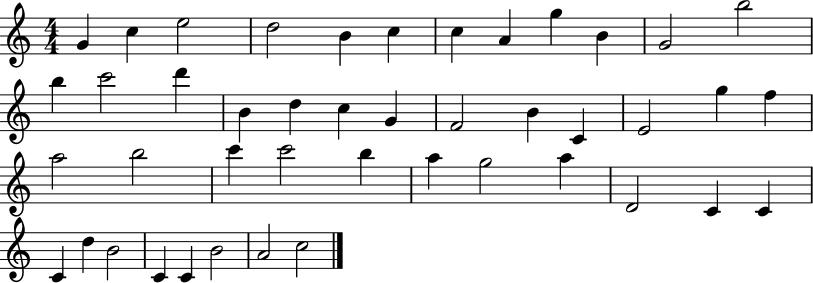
{
  \clef treble
  \numericTimeSignature
  \time 4/4
  \key c \major
  g'4 c''4 e''2 | d''2 b'4 c''4 | c''4 a'4 g''4 b'4 | g'2 b''2 | \break b''4 c'''2 d'''4 | b'4 d''4 c''4 g'4 | f'2 b'4 c'4 | e'2 g''4 f''4 | \break a''2 b''2 | c'''4 c'''2 b''4 | a''4 g''2 a''4 | d'2 c'4 c'4 | \break c'4 d''4 b'2 | c'4 c'4 b'2 | a'2 c''2 | \bar "|."
}